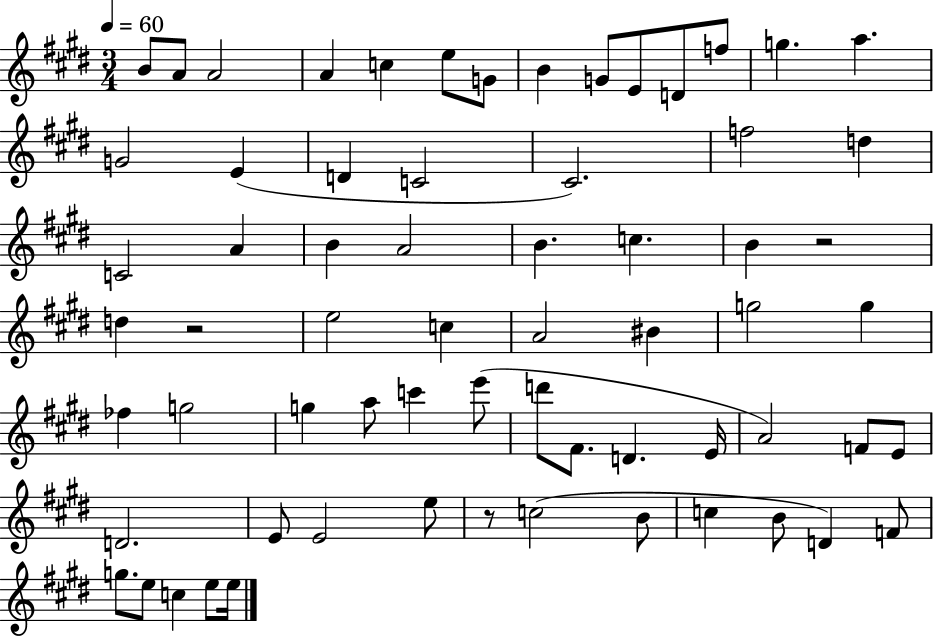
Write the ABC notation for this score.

X:1
T:
M:3/4
L:1/8
Q:1/4=60
K:E
B A A4 | A2 =c2 e =G | B2 =G E =D =f | =g3 a3 |
=G4 (E2 | =D2 =C4 | C6) | =f4 =d2 |
=C4 A2 | B2 A4 | B3 =c3 | B2 z4 |
=d2 z4 | e4 =c2 | A4 ^B2 | =g4 =g2 |
_f2 =g4 | =g2 a =c'2 (e' | =d' F3/2 =D3 E/2 | A4) =F E |
=D6 | E E4 e | z (=c4 B | =c2 B =D2) =F |
=g3/2 e =c2 e e/2 |]